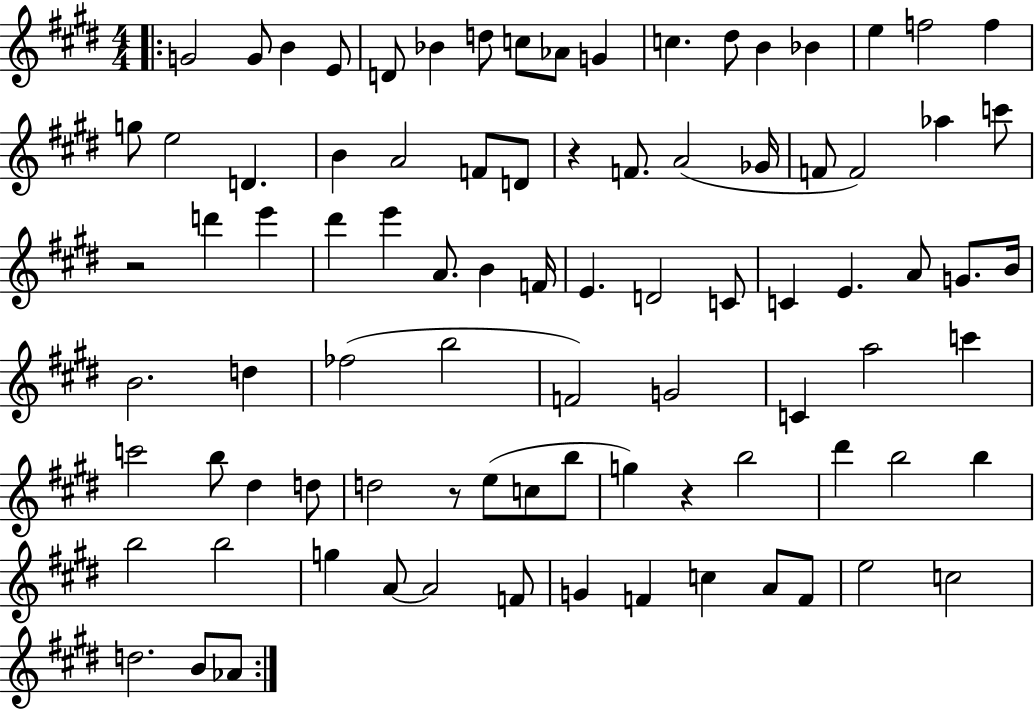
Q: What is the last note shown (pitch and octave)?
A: Ab4